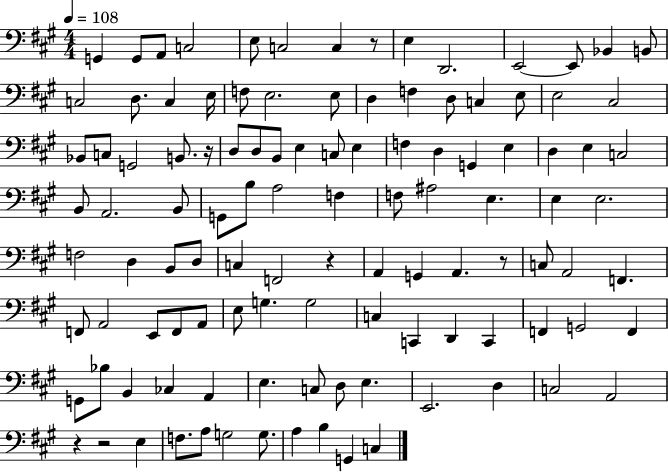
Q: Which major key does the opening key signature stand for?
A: A major